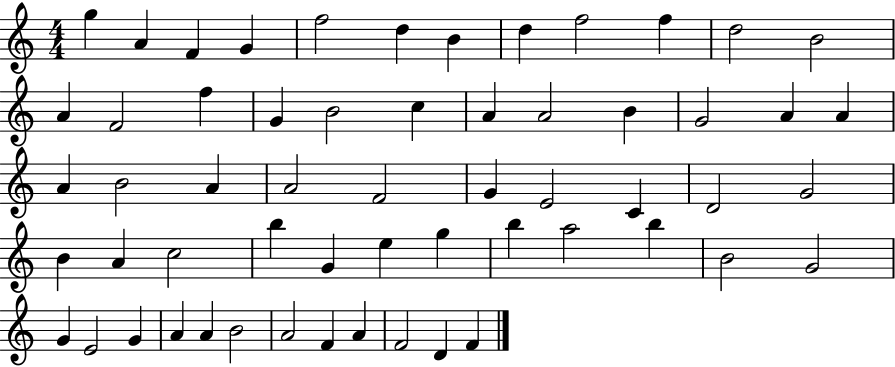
G5/q A4/q F4/q G4/q F5/h D5/q B4/q D5/q F5/h F5/q D5/h B4/h A4/q F4/h F5/q G4/q B4/h C5/q A4/q A4/h B4/q G4/h A4/q A4/q A4/q B4/h A4/q A4/h F4/h G4/q E4/h C4/q D4/h G4/h B4/q A4/q C5/h B5/q G4/q E5/q G5/q B5/q A5/h B5/q B4/h G4/h G4/q E4/h G4/q A4/q A4/q B4/h A4/h F4/q A4/q F4/h D4/q F4/q